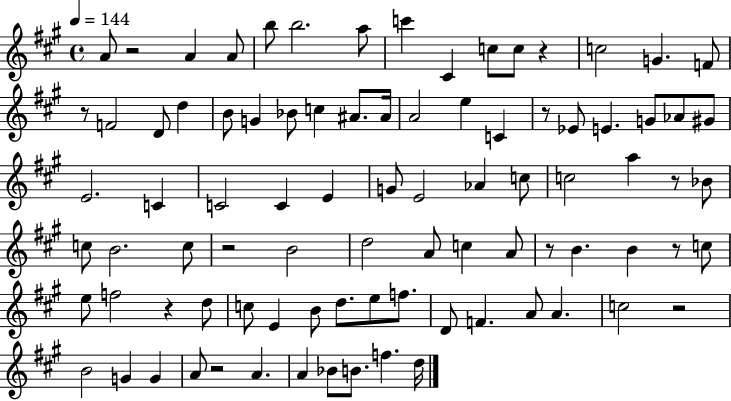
A4/e R/h A4/q A4/e B5/e B5/h. A5/e C6/q C#4/q C5/e C5/e R/q C5/h G4/q. F4/e R/e F4/h D4/e D5/q B4/e G4/q Bb4/e C5/q A#4/e. A#4/s A4/h E5/q C4/q R/e Eb4/e E4/q. G4/e Ab4/e G#4/e E4/h. C4/q C4/h C4/q E4/q G4/e E4/h Ab4/q C5/e C5/h A5/q R/e Bb4/e C5/e B4/h. C5/e R/h B4/h D5/h A4/e C5/q A4/e R/e B4/q. B4/q R/e C5/e E5/e F5/h R/q D5/e C5/e E4/q B4/e D5/e. E5/e F5/e. D4/e F4/q. A4/e A4/q. C5/h R/h B4/h G4/q G4/q A4/e R/h A4/q. A4/q Bb4/e B4/e. F5/q. D5/s